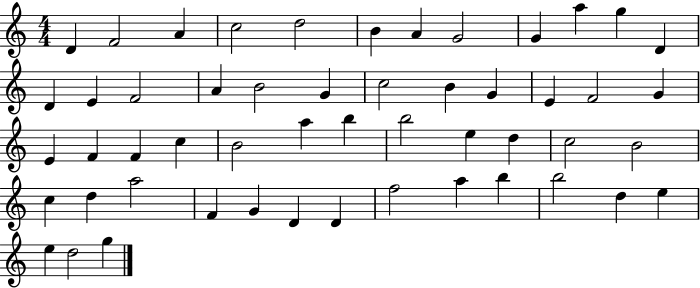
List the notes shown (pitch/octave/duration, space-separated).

D4/q F4/h A4/q C5/h D5/h B4/q A4/q G4/h G4/q A5/q G5/q D4/q D4/q E4/q F4/h A4/q B4/h G4/q C5/h B4/q G4/q E4/q F4/h G4/q E4/q F4/q F4/q C5/q B4/h A5/q B5/q B5/h E5/q D5/q C5/h B4/h C5/q D5/q A5/h F4/q G4/q D4/q D4/q F5/h A5/q B5/q B5/h D5/q E5/q E5/q D5/h G5/q